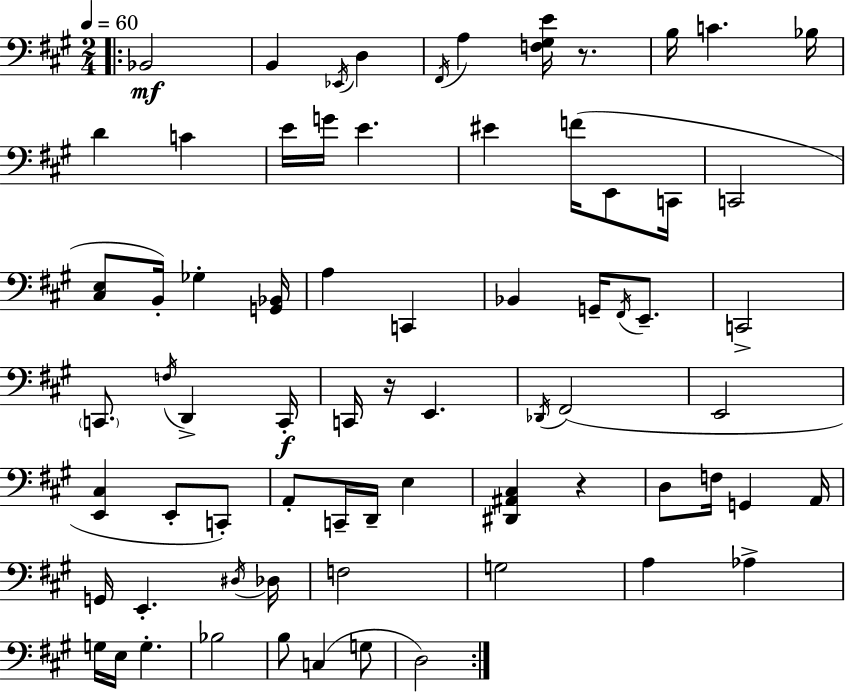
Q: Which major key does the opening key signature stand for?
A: A major